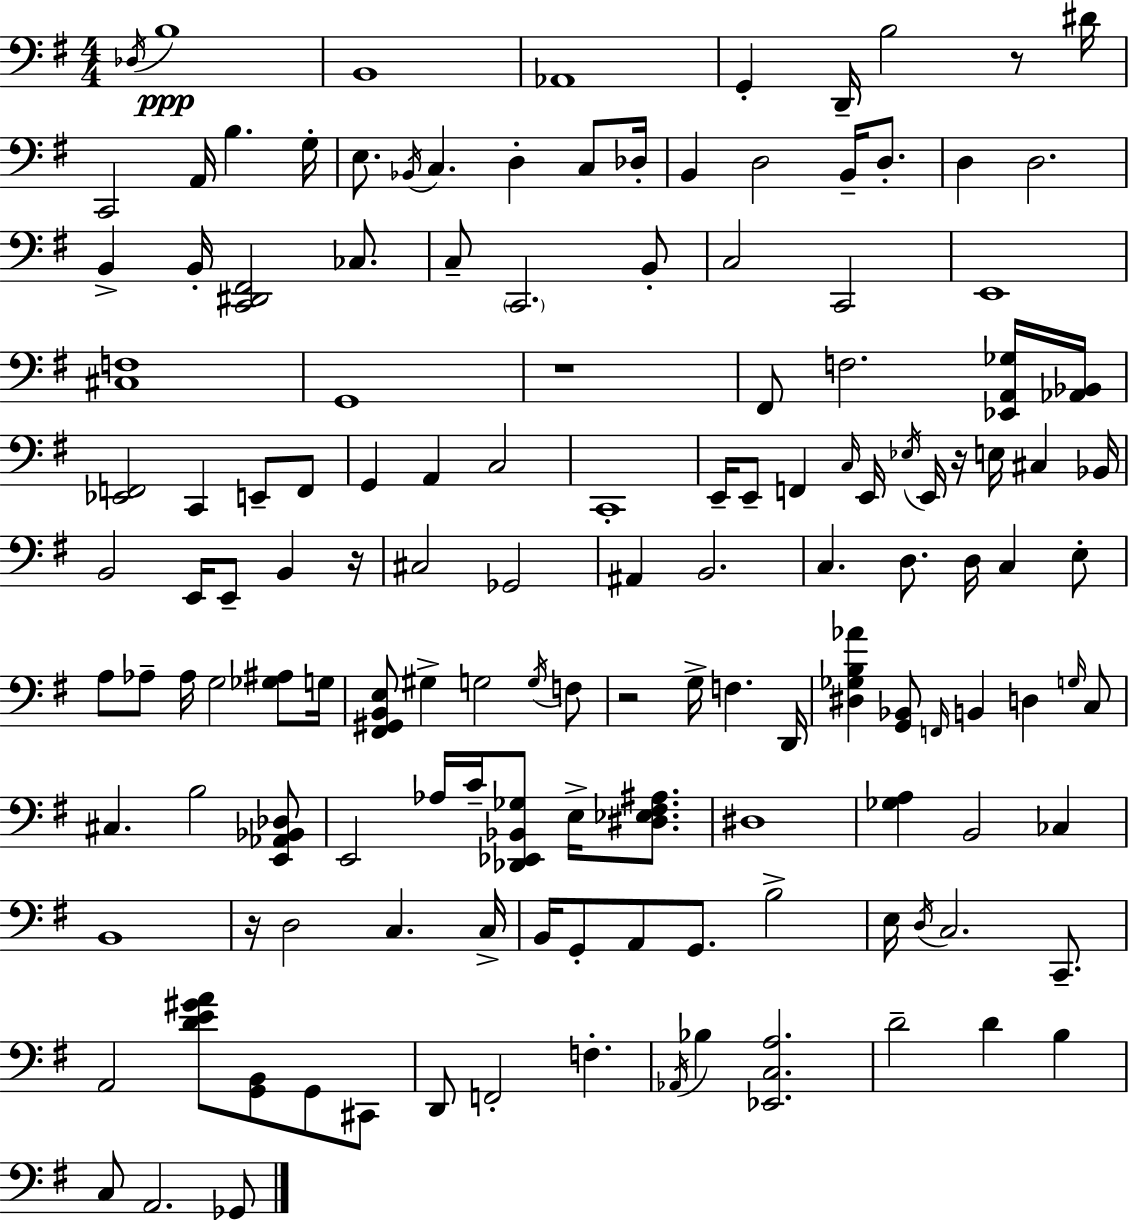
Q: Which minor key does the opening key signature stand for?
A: E minor